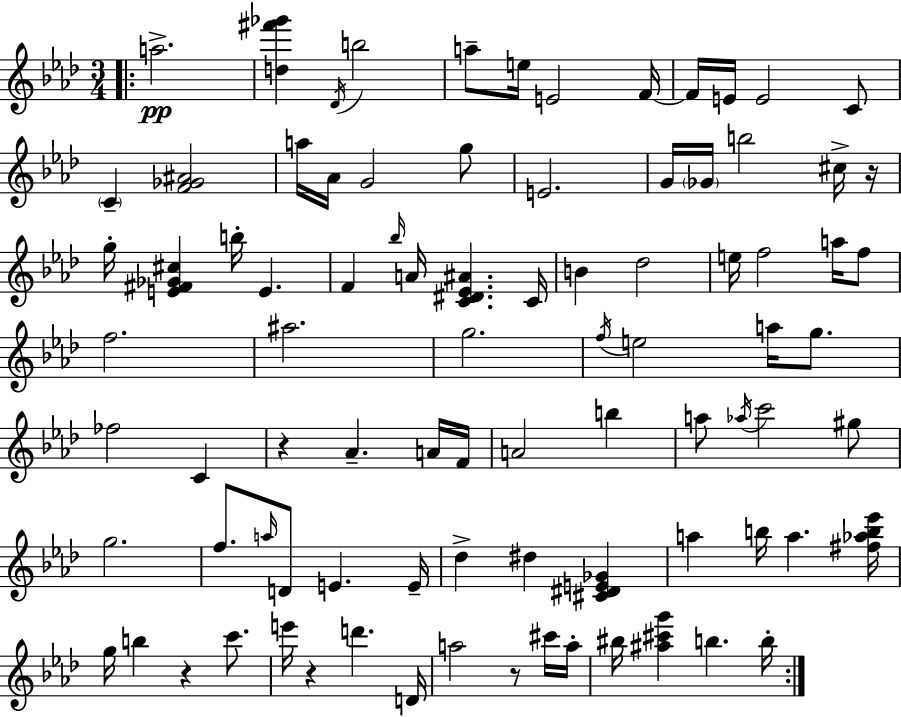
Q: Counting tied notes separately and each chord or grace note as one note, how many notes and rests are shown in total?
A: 87